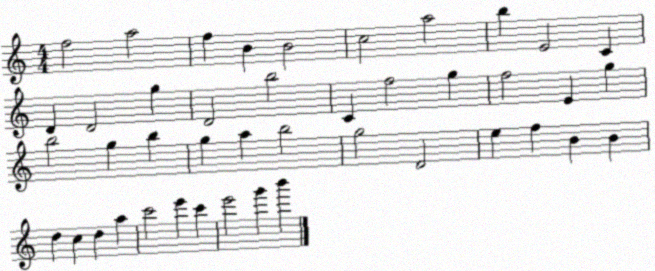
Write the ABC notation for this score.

X:1
T:
M:4/4
L:1/8
K:C
f4 a4 | f2 B2 B4 | c4 a4 | b2 E4 C2 |
D2 D4 g2 | D4 b4 | C2 f4 g2 | f4 E2 g2 |
b4 g2 b2 | g2 a2 b4 | g4 D4 | e2 f2 B2 B2 |
d2 c2 d2 a2 | c'4 e'2 c'2 | e'4 g'2 b'2 |]